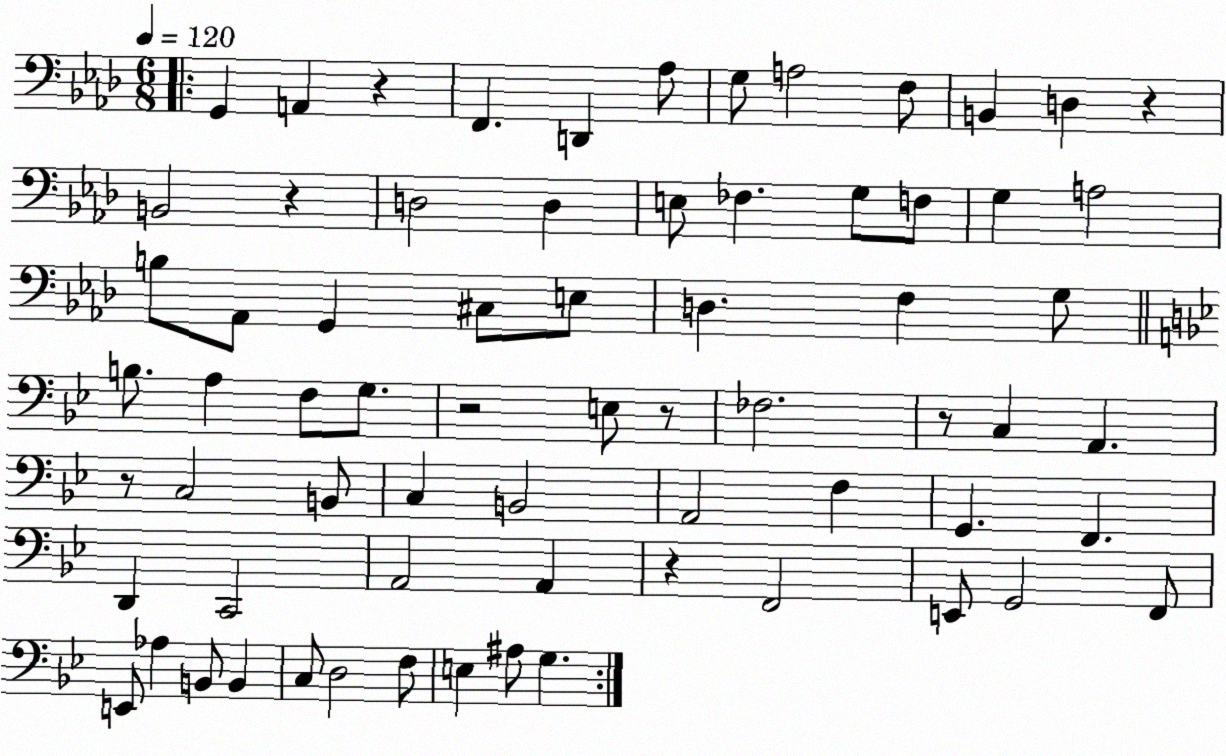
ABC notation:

X:1
T:
M:6/8
L:1/8
Q:1/4=120
K:Ab clef=bass
|: G,,2 =A,,2 z2 | F,,3 =D,,2 A, | G, =A,4 F, | =B,,2 =D,2 z2 |
=B,,4 z2 | =D,4 =D,2 | =E, _F,3 G, =F, | G,2 =A,4 |
=B, A,, G,,2 ^C, =E, | =D,3 F,2 G, ||
K:Bb clef=bass
=B,3/2 A,2 F, G,3/2 | z4 =E, z | _F,6 | z C,2 A,,3 |
z C,4 =B,, | C,2 =B,,4 | A,,4 F,2 | G,,3 F,,3 |
D,,2 C,,4 | A,,4 A,,2 | z2 F,,4 | =E,, G,,4 F,, |
=E,, _A,2 =B,, =B,,2 | C, D,4 F, | =E,2 ^A, G,3 :|